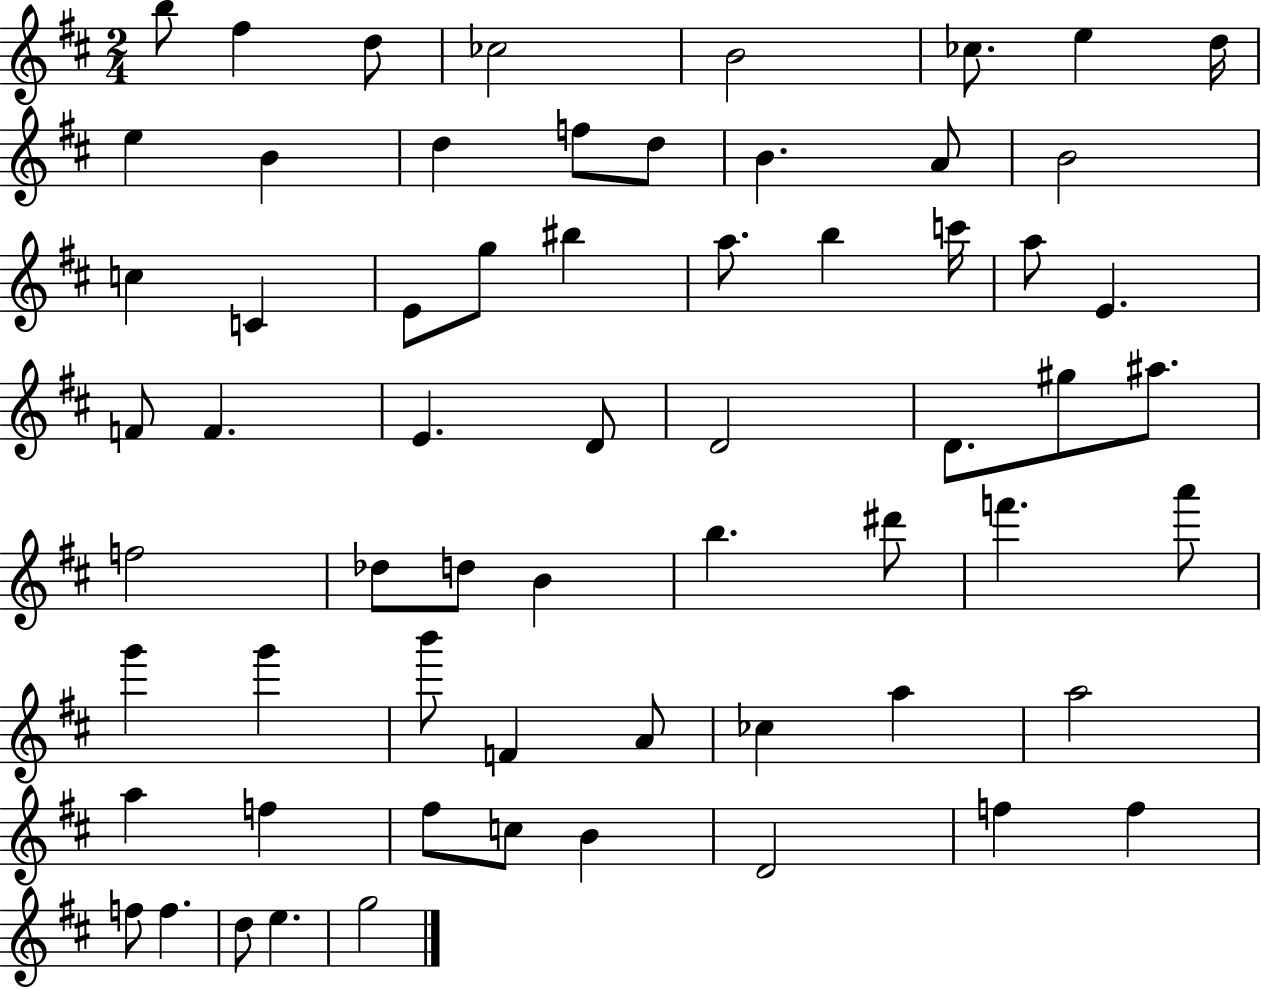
X:1
T:
M:2/4
L:1/8
K:D
b f2 d | _c4 | B4 | _c3/2 e2 d/2 |
e2 B2 | d2 =f d | B3 A | B4 |
=c2 =C2 | E g ^b2 | a3/2 b2 =c'/2 | a E3 |
=F =F3 | E3 D | D4 | D3/2 ^g ^a3/2 |
=f4 | _d =d B2 | b3 ^d' | =f'3 a' |
g'2 g'2 | b' =F2 A | _c2 a2 | a4 |
a2 =f2 | f =c B2 | D4 | =f2 =f2 |
=f =f3 | d e3 | g4 |]